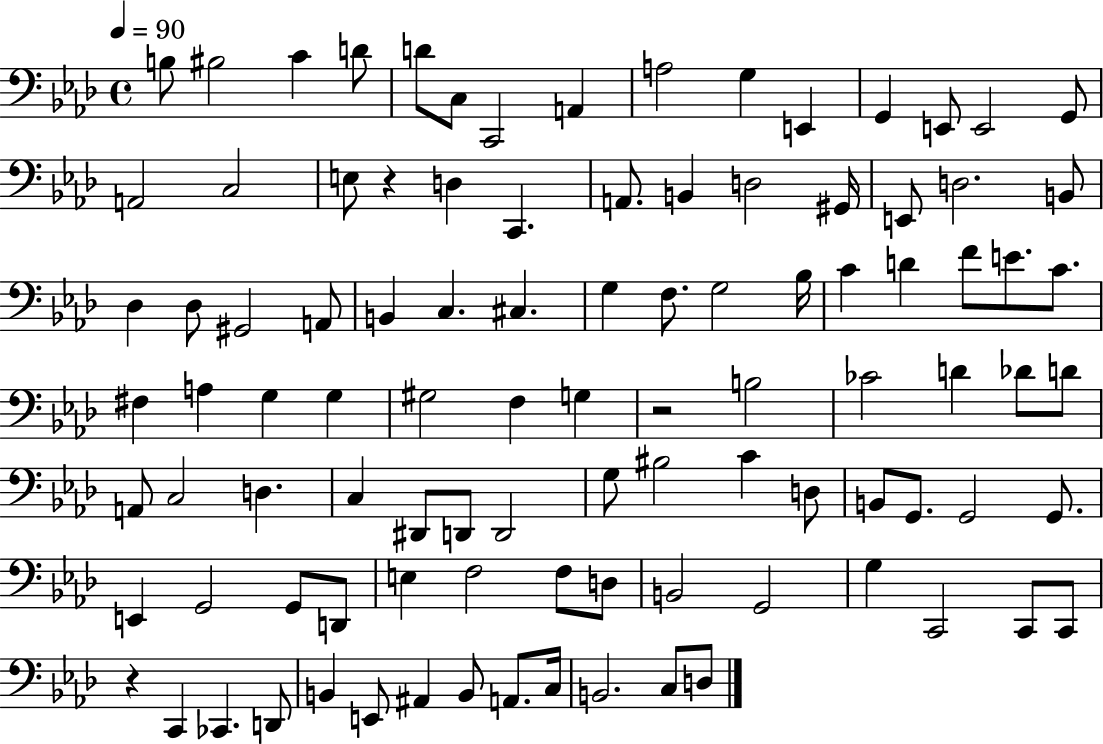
X:1
T:
M:C
L:1/8
Q:1/4=90
K:Ab clef=bass
=B, ^B,4 C2 =D | =D C, C,,4 =A,,2 | =A,4 G,2 =E,,2 | G,,2 =E,, =E,,4 G,, |
=A,,4 C,4 | =E, z2 =D,2 C,,3 | =A,,3/2 =B,,2 =D,4 ^G,,/2 | =E,, =D,6 =B,, |
D,2 D, ^G,,4 =A,, | =B,,2 C,3 ^C,3 | G,2 F,3/2 G,4 B,/2 | C2 =D2 F =E3/2 C3/2 |
^F,2 =A,2 G,2 G,2 | ^G,4 F,2 =G,2 | z4 =B,4 | _C4 =D2 _D =D |
=A,, C,4 =D,3 | C,2 ^D,, =D,, =D,,4 | G, ^B,4 C2 =D, | =B,, G,,3/2 G,,4 G,,3/2 |
=E,,2 G,,4 G,, =D,, | =E,2 F,4 F, =D, | =B,,4 G,,4 | G,2 C,,4 C,, C,, |
z2 C,,2 _C,,3 =D,, | =B,,2 =E,, ^A,,2 =B,, =A,,3/2 C,/2 | =B,,6 C, =D, |]